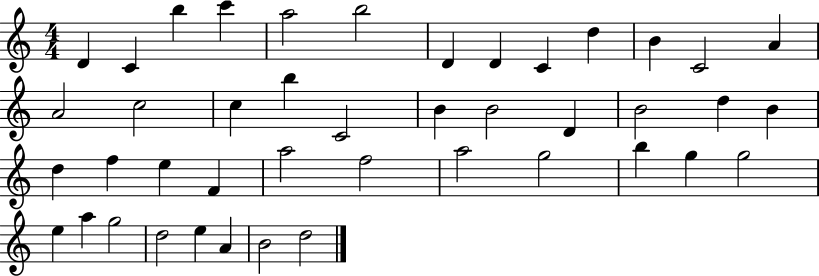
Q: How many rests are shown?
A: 0